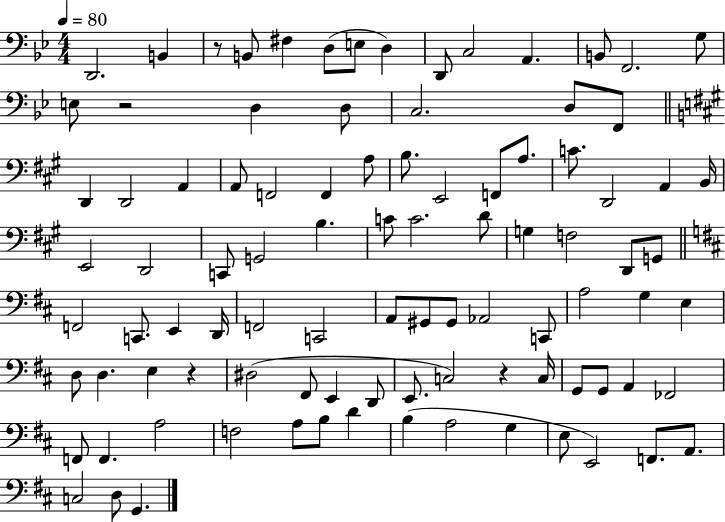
{
  \clef bass
  \numericTimeSignature
  \time 4/4
  \key bes \major
  \tempo 4 = 80
  d,2. b,4 | r8 b,8 fis4 d8( e8 d4) | d,8 c2 a,4. | b,8 f,2. g8 | \break e8 r2 d4 d8 | c2. d8 f,8 | \bar "||" \break \key a \major d,4 d,2 a,4 | a,8 f,2 f,4 a8 | b8. e,2 f,8 a8. | c'8. d,2 a,4 b,16 | \break e,2 d,2 | c,8 g,2 b4. | c'8 c'2. d'8 | g4 f2 d,8 g,8 | \break \bar "||" \break \key b \minor f,2 c,8. e,4 d,16 | f,2 c,2 | a,8 gis,8 gis,8 aes,2 c,8 | a2 g4 e4 | \break d8 d4. e4 r4 | dis2( fis,8 e,4 d,8 | e,8. c2) r4 c16 | g,8 g,8 a,4 fes,2 | \break f,8 f,4. a2 | f2 a8 b8 d'4 | b4( a2 g4 | e8 e,2) f,8. a,8. | \break c2 d8 g,4. | \bar "|."
}